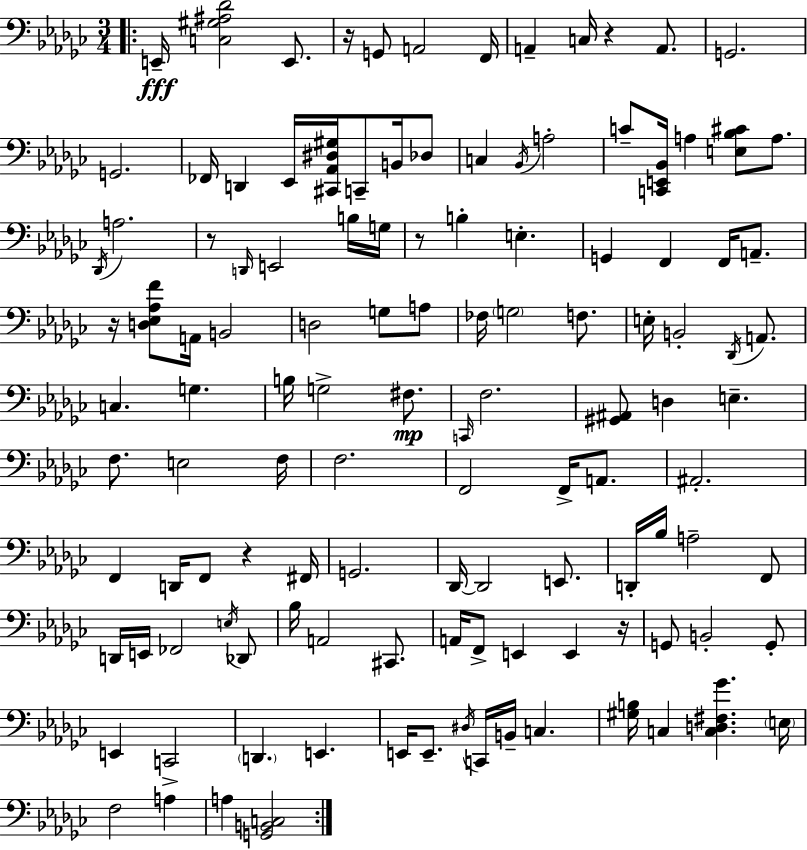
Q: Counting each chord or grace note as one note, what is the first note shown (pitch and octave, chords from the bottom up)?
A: E2